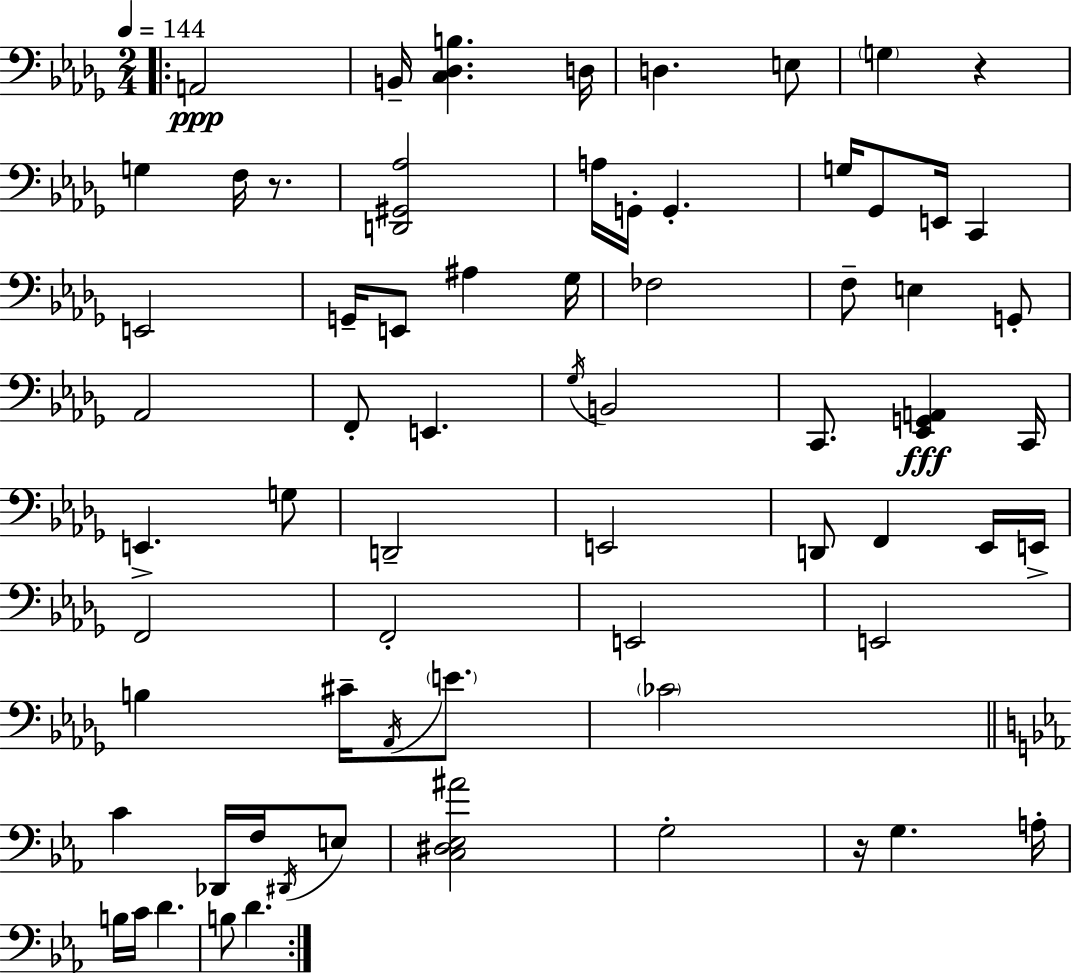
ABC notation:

X:1
T:
M:2/4
L:1/8
Q:1/4=144
K:Bbm clef=bass
|: !ppp!=A,,4 | !tenuto!=B,,/2 [C,D,=B,]3 =D,/2 | =D,3 =E, | =G,2 z2 |
=G,2 F,/2 z3/2 | [=D,,^G,,A,]4 | =A,/2 .=G,,/2 .=G,,3 | =G,/2 _G,, =E,,/2 C,,2 |
=E,,4 | !tenuto!=G,,/2 =E,, ^A,2 _G,/2 | _F,4 | !tenuto!F, =E,2 .=G,, |
A,,4 | .F,, =E,,3 | {/G,/2} =B,,4 | C,,3/2 !fff![E,,=G,,=A,,]2 C,,/2 |
!accent!=E,,3 =G, | !tenuto!=D,,4 | =E,,4 | =D,, F,,2 E,,/2 !accent!=E,,/2 |
F,,4 | .F,,4 | =E,,4 | =E,,4 |
=B,2 !tenuto!^C/2 {/A,,/2} =E3/2 | _C4 ||
K:Eb clef=bass
C2 _D,,/2 F,/2 {/^D,,/2} =E, | [C,^D,E,^A]4 | .G,4 | z/2 G,3 .=A,/2 |
=B,/2 C/2 D3 | =B, D3 :|